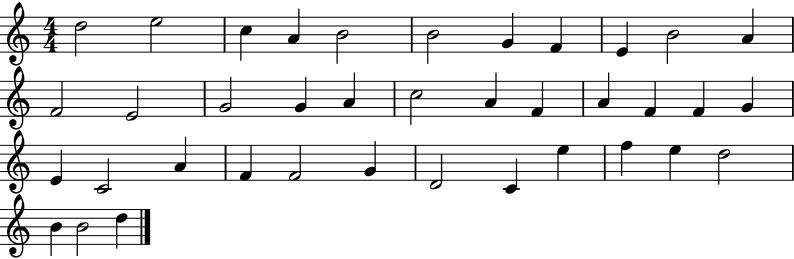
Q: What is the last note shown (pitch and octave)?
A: D5